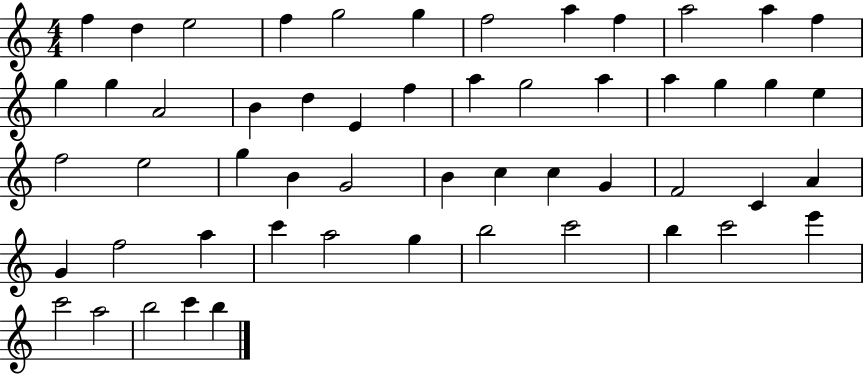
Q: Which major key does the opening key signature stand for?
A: C major